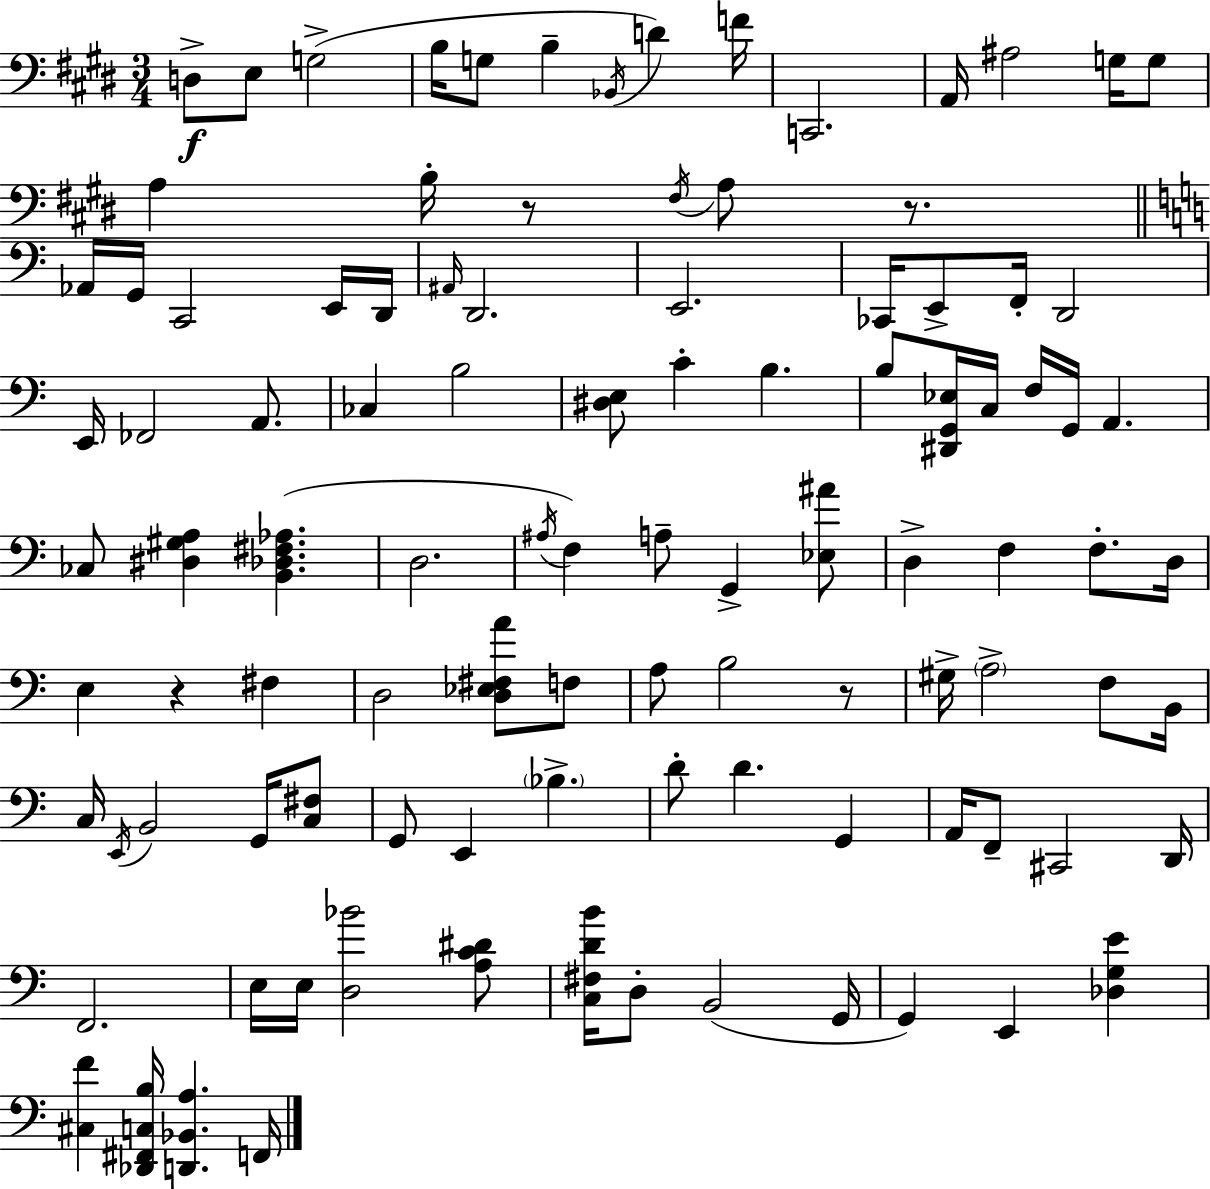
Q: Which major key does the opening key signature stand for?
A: E major